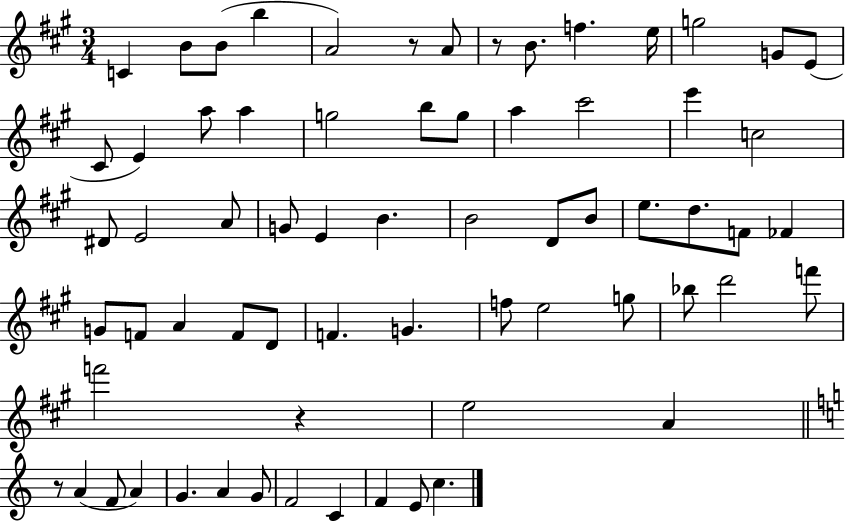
{
  \clef treble
  \numericTimeSignature
  \time 3/4
  \key a \major
  c'4 b'8 b'8( b''4 | a'2) r8 a'8 | r8 b'8. f''4. e''16 | g''2 g'8 e'8( | \break cis'8 e'4) a''8 a''4 | g''2 b''8 g''8 | a''4 cis'''2 | e'''4 c''2 | \break dis'8 e'2 a'8 | g'8 e'4 b'4. | b'2 d'8 b'8 | e''8. d''8. f'8 fes'4 | \break g'8 f'8 a'4 f'8 d'8 | f'4. g'4. | f''8 e''2 g''8 | bes''8 d'''2 f'''8 | \break f'''2 r4 | e''2 a'4 | \bar "||" \break \key c \major r8 a'4( f'8 a'4) | g'4. a'4 g'8 | f'2 c'4 | f'4 e'8 c''4. | \break \bar "|."
}